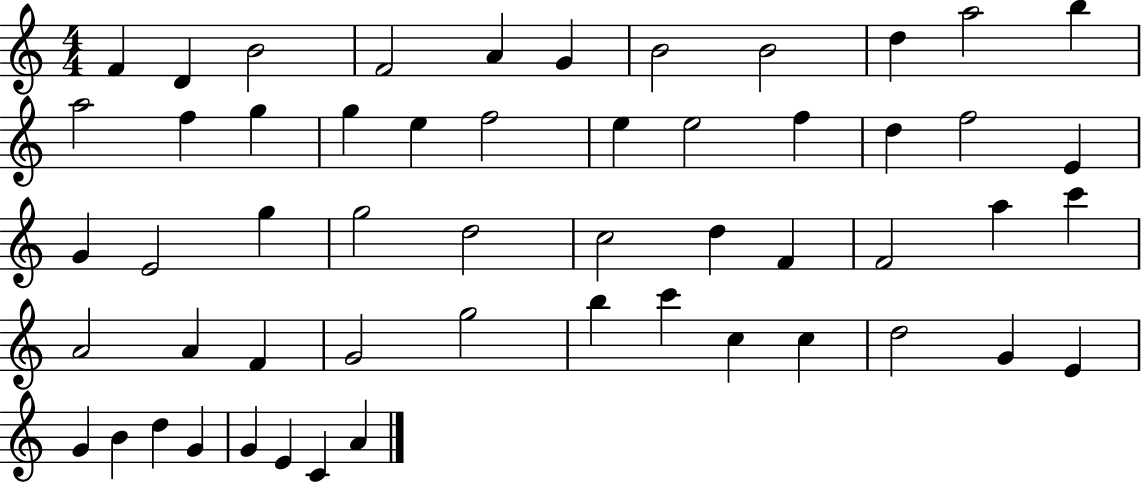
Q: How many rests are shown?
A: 0